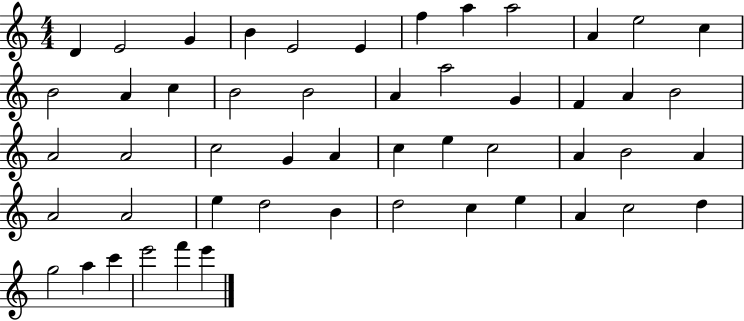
D4/q E4/h G4/q B4/q E4/h E4/q F5/q A5/q A5/h A4/q E5/h C5/q B4/h A4/q C5/q B4/h B4/h A4/q A5/h G4/q F4/q A4/q B4/h A4/h A4/h C5/h G4/q A4/q C5/q E5/q C5/h A4/q B4/h A4/q A4/h A4/h E5/q D5/h B4/q D5/h C5/q E5/q A4/q C5/h D5/q G5/h A5/q C6/q E6/h F6/q E6/q